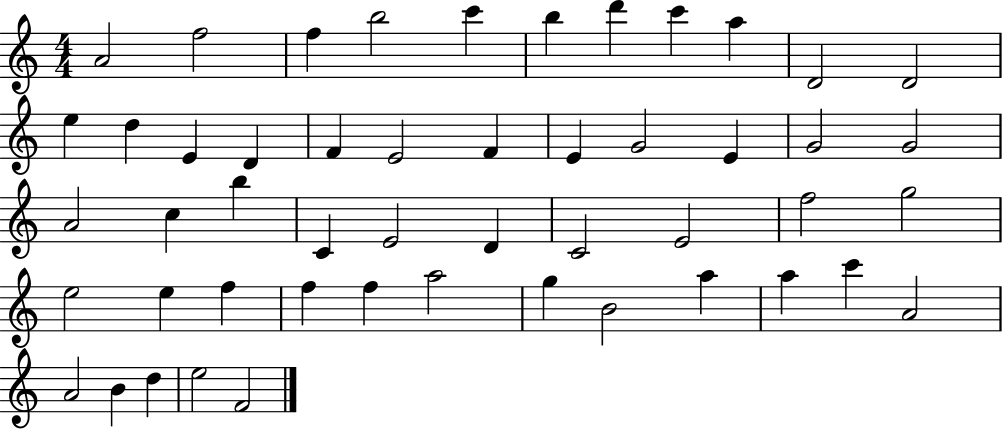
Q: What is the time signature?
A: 4/4